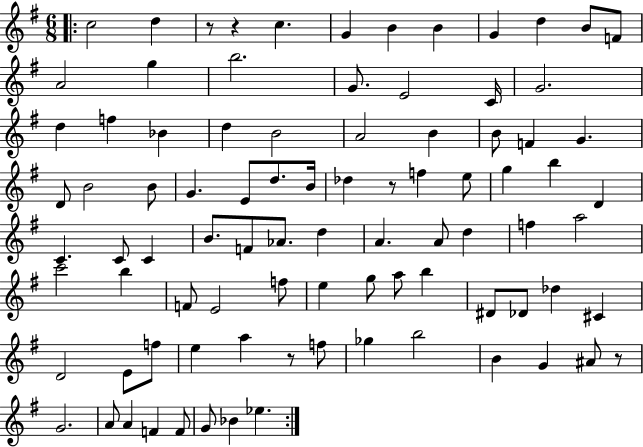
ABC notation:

X:1
T:
M:6/8
L:1/8
K:G
|: c4 d2 | z z2 c3 | G2 B2 B2 | G2 d2 B =F |
A4 g2 | b6 | G3/2 E4 C/2 | G6 |
d2 =f2 _B2 | d2 B4 | A4 B2 | B =F2 G3 |
D B4 B | G3 E d3/2 B/2 | _d2 z =f2 e | g2 b2 D2 |
C3 C C2 | B3/2 =F _A3/2 d2 | A3 A d2 | =f2 a4 |
c'4 b2 | =F E4 =f | e2 g a b2 | ^D _D _d2 ^C2 |
D4 E =f | e2 a2 z =f | _g2 b4 | B2 G2 ^A z |
G6 | A A2 =F2 =F | G _B2 _e3 :|